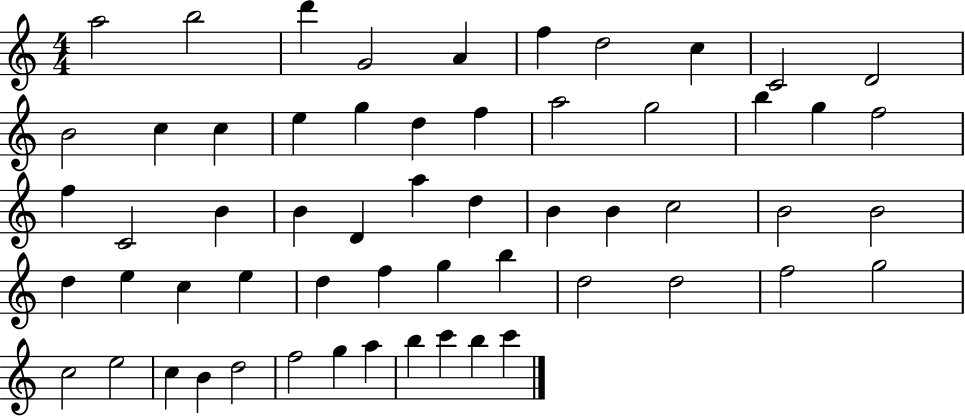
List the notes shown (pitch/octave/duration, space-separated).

A5/h B5/h D6/q G4/h A4/q F5/q D5/h C5/q C4/h D4/h B4/h C5/q C5/q E5/q G5/q D5/q F5/q A5/h G5/h B5/q G5/q F5/h F5/q C4/h B4/q B4/q D4/q A5/q D5/q B4/q B4/q C5/h B4/h B4/h D5/q E5/q C5/q E5/q D5/q F5/q G5/q B5/q D5/h D5/h F5/h G5/h C5/h E5/h C5/q B4/q D5/h F5/h G5/q A5/q B5/q C6/q B5/q C6/q